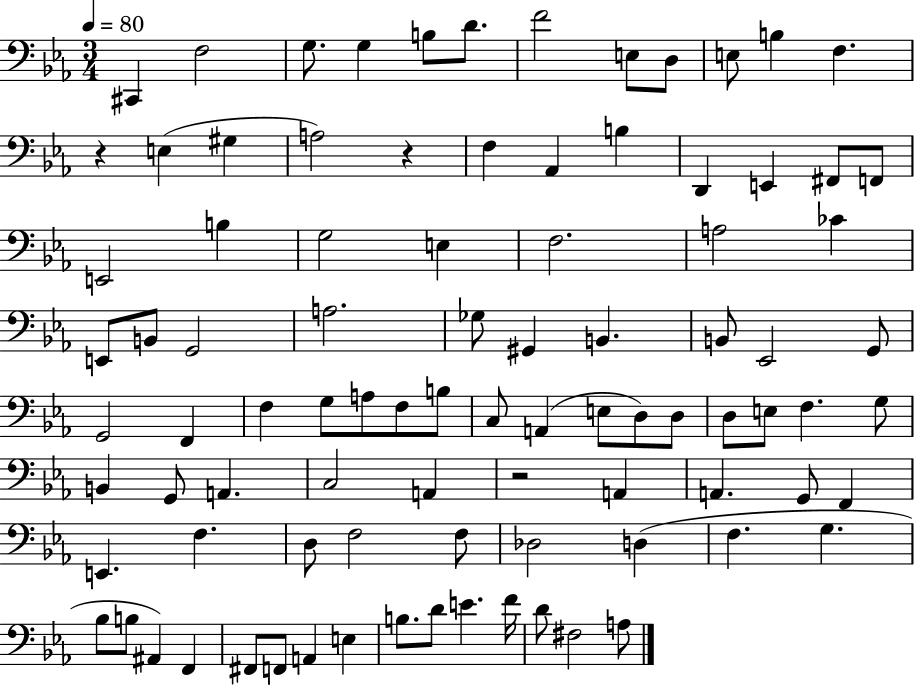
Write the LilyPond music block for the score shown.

{
  \clef bass
  \numericTimeSignature
  \time 3/4
  \key ees \major
  \tempo 4 = 80
  cis,4 f2 | g8. g4 b8 d'8. | f'2 e8 d8 | e8 b4 f4. | \break r4 e4( gis4 | a2) r4 | f4 aes,4 b4 | d,4 e,4 fis,8 f,8 | \break e,2 b4 | g2 e4 | f2. | a2 ces'4 | \break e,8 b,8 g,2 | a2. | ges8 gis,4 b,4. | b,8 ees,2 g,8 | \break g,2 f,4 | f4 g8 a8 f8 b8 | c8 a,4( e8 d8) d8 | d8 e8 f4. g8 | \break b,4 g,8 a,4. | c2 a,4 | r2 a,4 | a,4. g,8 f,4 | \break e,4. f4. | d8 f2 f8 | des2 d4( | f4. g4. | \break bes8 b8 ais,4) f,4 | fis,8 f,8 a,4 e4 | b8. d'8 e'4. f'16 | d'8 fis2 a8 | \break \bar "|."
}